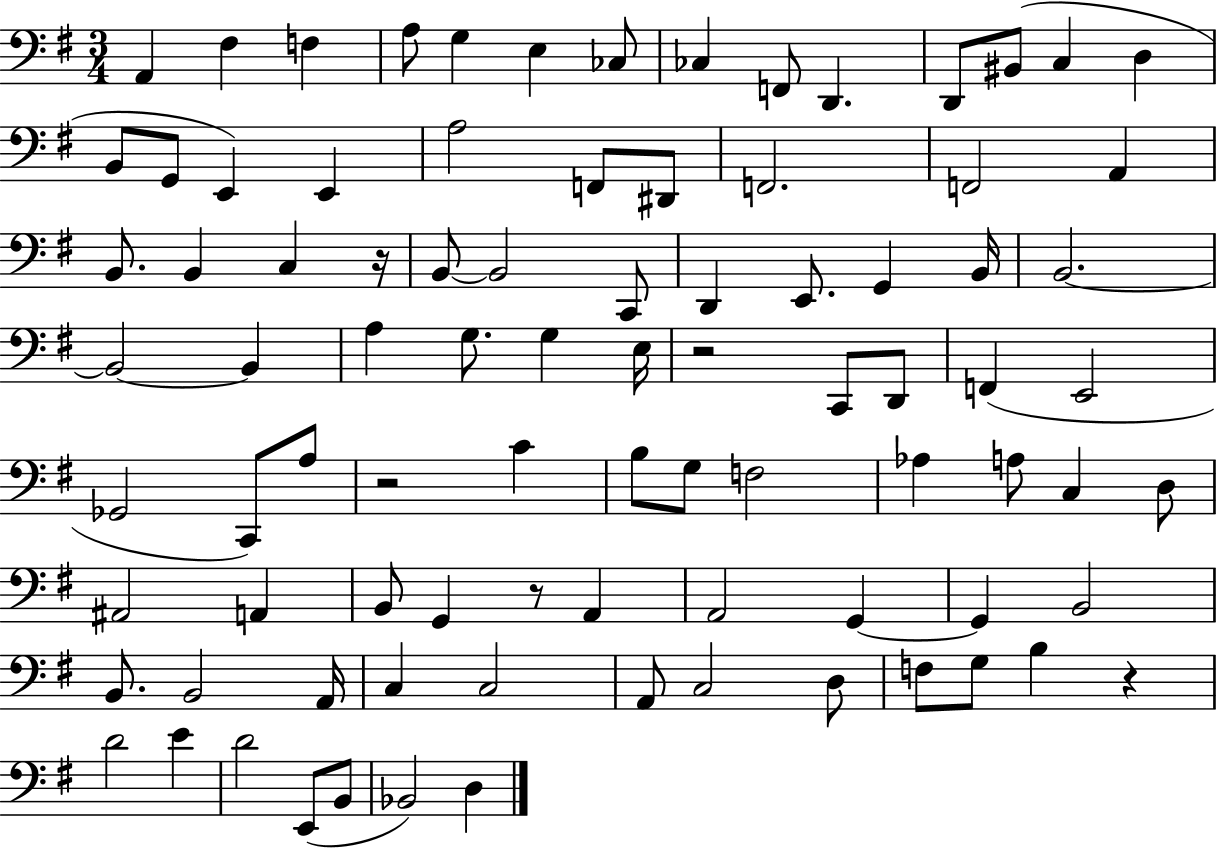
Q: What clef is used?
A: bass